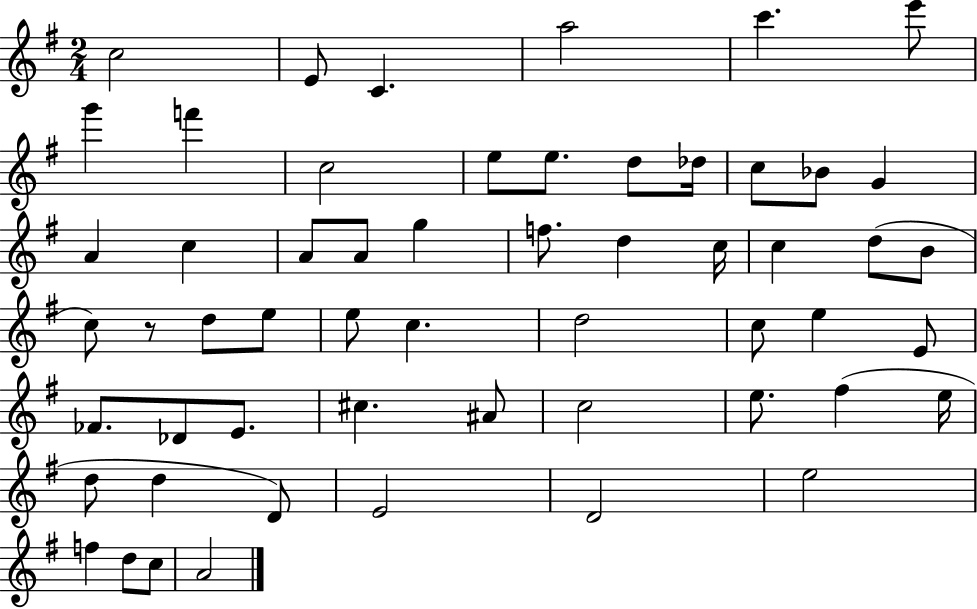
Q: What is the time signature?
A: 2/4